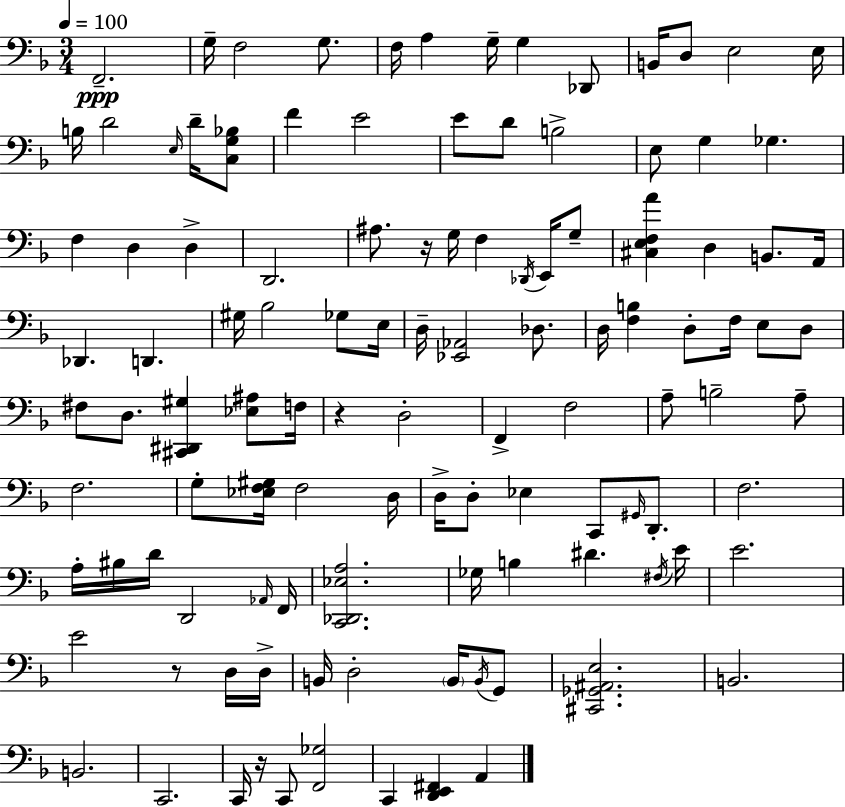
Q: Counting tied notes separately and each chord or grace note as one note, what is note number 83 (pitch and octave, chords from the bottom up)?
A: Ab2